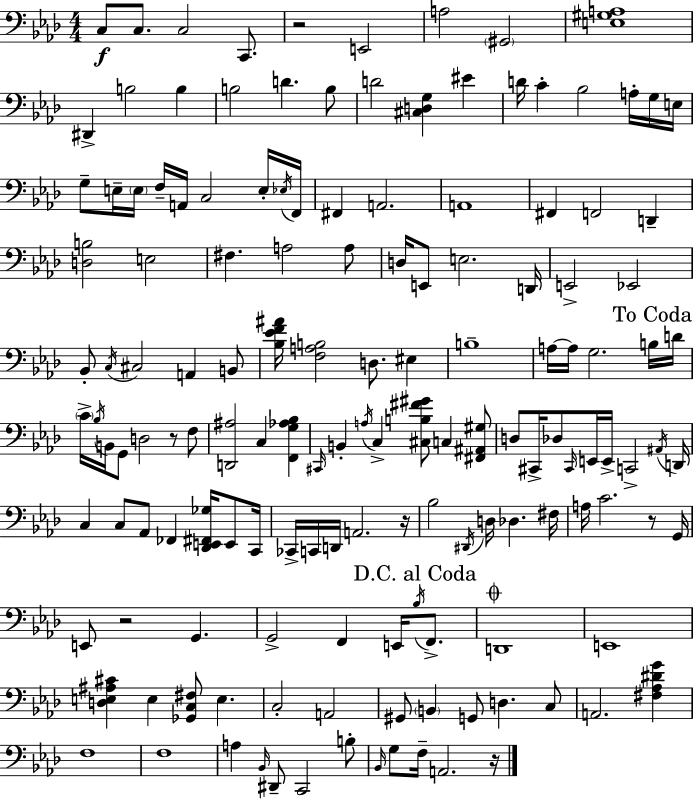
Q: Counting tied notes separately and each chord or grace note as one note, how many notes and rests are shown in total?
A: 147